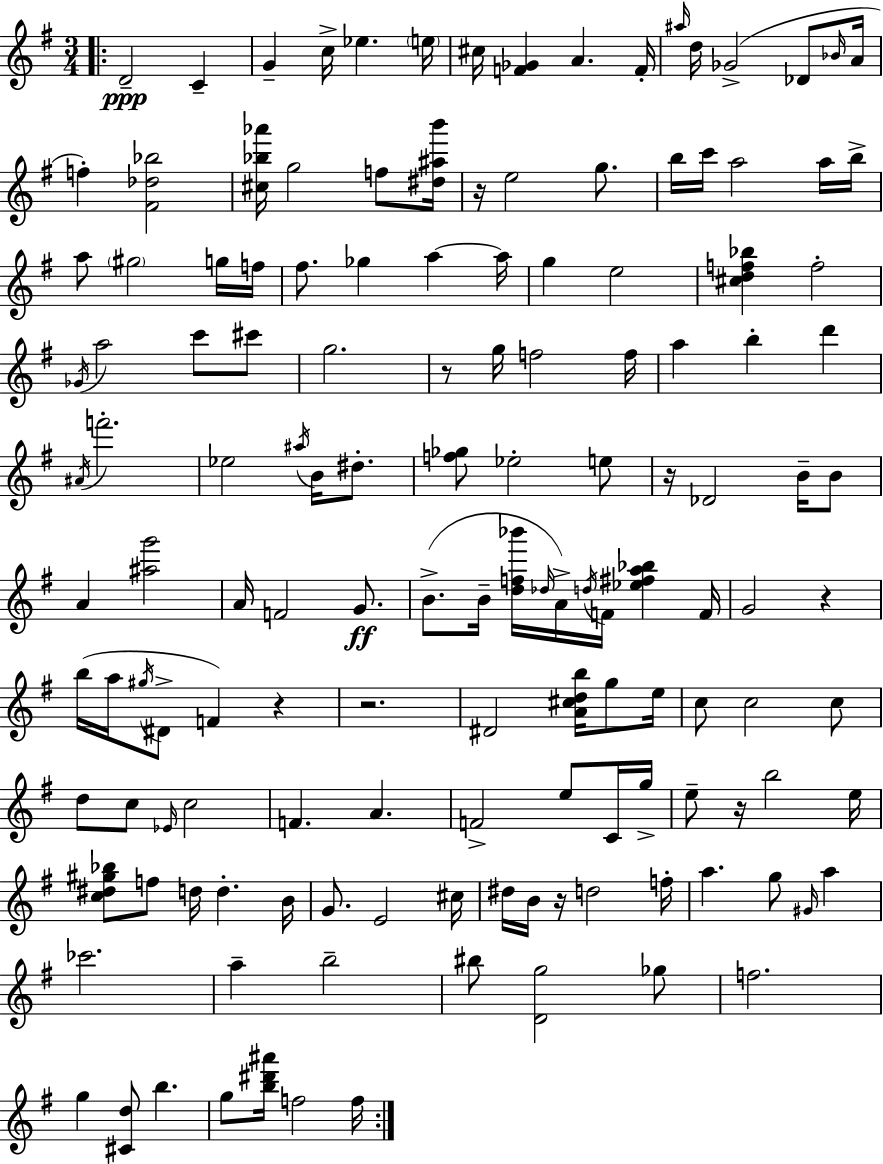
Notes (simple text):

D4/h C4/q G4/q C5/s Eb5/q. E5/s C#5/s [F4,Gb4]/q A4/q. F4/s {A#5/s} D5/s Gb4/h Db4/e {Bb4/s} A4/s F5/q [F#4,Db5,Bb5]/h [C#5,Bb5,Ab6]/s G5/h F5/e [D#5,A#5,B6]/s R/s E5/h G5/e. B5/s C6/s A5/h A5/s B5/s A5/e G#5/h G5/s F5/s F#5/e. Gb5/q A5/q A5/s G5/q E5/h [C#5,D5,F5,Bb5]/q F5/h {Gb4/s} A5/h C6/e C#6/e G5/h. R/e G5/s F5/h F5/s A5/q B5/q D6/q {A#4/s} F6/h. Eb5/h {A#5/s} B4/s D#5/e. [F5,Gb5]/e Eb5/h E5/e R/s Db4/h B4/s B4/e A4/q [A#5,G6]/h A4/s F4/h G4/e. B4/e. B4/s [D5,F5,Bb6]/s {Db5/s} A4/s {D5/s} F4/s [Eb5,F#5,A5,Bb5]/q F4/s G4/h R/q B5/s A5/s {G#5/s} D#4/e F4/q R/q R/h. D#4/h [A4,C#5,D5,B5]/s G5/e E5/s C5/e C5/h C5/e D5/e C5/e {Eb4/s} C5/h F4/q. A4/q. F4/h E5/e C4/s G5/s E5/e R/s B5/h E5/s [C5,D#5,G#5,Bb5]/e F5/e D5/s D5/q. B4/s G4/e. E4/h C#5/s D#5/s B4/s R/s D5/h F5/s A5/q. G5/e {G#4/s} A5/q Cb6/h. A5/q B5/h B#5/e [D4,G5]/h Gb5/e F5/h. G5/q [C#4,D5]/e B5/q. G5/e [B5,D#6,A#6]/s F5/h F5/s